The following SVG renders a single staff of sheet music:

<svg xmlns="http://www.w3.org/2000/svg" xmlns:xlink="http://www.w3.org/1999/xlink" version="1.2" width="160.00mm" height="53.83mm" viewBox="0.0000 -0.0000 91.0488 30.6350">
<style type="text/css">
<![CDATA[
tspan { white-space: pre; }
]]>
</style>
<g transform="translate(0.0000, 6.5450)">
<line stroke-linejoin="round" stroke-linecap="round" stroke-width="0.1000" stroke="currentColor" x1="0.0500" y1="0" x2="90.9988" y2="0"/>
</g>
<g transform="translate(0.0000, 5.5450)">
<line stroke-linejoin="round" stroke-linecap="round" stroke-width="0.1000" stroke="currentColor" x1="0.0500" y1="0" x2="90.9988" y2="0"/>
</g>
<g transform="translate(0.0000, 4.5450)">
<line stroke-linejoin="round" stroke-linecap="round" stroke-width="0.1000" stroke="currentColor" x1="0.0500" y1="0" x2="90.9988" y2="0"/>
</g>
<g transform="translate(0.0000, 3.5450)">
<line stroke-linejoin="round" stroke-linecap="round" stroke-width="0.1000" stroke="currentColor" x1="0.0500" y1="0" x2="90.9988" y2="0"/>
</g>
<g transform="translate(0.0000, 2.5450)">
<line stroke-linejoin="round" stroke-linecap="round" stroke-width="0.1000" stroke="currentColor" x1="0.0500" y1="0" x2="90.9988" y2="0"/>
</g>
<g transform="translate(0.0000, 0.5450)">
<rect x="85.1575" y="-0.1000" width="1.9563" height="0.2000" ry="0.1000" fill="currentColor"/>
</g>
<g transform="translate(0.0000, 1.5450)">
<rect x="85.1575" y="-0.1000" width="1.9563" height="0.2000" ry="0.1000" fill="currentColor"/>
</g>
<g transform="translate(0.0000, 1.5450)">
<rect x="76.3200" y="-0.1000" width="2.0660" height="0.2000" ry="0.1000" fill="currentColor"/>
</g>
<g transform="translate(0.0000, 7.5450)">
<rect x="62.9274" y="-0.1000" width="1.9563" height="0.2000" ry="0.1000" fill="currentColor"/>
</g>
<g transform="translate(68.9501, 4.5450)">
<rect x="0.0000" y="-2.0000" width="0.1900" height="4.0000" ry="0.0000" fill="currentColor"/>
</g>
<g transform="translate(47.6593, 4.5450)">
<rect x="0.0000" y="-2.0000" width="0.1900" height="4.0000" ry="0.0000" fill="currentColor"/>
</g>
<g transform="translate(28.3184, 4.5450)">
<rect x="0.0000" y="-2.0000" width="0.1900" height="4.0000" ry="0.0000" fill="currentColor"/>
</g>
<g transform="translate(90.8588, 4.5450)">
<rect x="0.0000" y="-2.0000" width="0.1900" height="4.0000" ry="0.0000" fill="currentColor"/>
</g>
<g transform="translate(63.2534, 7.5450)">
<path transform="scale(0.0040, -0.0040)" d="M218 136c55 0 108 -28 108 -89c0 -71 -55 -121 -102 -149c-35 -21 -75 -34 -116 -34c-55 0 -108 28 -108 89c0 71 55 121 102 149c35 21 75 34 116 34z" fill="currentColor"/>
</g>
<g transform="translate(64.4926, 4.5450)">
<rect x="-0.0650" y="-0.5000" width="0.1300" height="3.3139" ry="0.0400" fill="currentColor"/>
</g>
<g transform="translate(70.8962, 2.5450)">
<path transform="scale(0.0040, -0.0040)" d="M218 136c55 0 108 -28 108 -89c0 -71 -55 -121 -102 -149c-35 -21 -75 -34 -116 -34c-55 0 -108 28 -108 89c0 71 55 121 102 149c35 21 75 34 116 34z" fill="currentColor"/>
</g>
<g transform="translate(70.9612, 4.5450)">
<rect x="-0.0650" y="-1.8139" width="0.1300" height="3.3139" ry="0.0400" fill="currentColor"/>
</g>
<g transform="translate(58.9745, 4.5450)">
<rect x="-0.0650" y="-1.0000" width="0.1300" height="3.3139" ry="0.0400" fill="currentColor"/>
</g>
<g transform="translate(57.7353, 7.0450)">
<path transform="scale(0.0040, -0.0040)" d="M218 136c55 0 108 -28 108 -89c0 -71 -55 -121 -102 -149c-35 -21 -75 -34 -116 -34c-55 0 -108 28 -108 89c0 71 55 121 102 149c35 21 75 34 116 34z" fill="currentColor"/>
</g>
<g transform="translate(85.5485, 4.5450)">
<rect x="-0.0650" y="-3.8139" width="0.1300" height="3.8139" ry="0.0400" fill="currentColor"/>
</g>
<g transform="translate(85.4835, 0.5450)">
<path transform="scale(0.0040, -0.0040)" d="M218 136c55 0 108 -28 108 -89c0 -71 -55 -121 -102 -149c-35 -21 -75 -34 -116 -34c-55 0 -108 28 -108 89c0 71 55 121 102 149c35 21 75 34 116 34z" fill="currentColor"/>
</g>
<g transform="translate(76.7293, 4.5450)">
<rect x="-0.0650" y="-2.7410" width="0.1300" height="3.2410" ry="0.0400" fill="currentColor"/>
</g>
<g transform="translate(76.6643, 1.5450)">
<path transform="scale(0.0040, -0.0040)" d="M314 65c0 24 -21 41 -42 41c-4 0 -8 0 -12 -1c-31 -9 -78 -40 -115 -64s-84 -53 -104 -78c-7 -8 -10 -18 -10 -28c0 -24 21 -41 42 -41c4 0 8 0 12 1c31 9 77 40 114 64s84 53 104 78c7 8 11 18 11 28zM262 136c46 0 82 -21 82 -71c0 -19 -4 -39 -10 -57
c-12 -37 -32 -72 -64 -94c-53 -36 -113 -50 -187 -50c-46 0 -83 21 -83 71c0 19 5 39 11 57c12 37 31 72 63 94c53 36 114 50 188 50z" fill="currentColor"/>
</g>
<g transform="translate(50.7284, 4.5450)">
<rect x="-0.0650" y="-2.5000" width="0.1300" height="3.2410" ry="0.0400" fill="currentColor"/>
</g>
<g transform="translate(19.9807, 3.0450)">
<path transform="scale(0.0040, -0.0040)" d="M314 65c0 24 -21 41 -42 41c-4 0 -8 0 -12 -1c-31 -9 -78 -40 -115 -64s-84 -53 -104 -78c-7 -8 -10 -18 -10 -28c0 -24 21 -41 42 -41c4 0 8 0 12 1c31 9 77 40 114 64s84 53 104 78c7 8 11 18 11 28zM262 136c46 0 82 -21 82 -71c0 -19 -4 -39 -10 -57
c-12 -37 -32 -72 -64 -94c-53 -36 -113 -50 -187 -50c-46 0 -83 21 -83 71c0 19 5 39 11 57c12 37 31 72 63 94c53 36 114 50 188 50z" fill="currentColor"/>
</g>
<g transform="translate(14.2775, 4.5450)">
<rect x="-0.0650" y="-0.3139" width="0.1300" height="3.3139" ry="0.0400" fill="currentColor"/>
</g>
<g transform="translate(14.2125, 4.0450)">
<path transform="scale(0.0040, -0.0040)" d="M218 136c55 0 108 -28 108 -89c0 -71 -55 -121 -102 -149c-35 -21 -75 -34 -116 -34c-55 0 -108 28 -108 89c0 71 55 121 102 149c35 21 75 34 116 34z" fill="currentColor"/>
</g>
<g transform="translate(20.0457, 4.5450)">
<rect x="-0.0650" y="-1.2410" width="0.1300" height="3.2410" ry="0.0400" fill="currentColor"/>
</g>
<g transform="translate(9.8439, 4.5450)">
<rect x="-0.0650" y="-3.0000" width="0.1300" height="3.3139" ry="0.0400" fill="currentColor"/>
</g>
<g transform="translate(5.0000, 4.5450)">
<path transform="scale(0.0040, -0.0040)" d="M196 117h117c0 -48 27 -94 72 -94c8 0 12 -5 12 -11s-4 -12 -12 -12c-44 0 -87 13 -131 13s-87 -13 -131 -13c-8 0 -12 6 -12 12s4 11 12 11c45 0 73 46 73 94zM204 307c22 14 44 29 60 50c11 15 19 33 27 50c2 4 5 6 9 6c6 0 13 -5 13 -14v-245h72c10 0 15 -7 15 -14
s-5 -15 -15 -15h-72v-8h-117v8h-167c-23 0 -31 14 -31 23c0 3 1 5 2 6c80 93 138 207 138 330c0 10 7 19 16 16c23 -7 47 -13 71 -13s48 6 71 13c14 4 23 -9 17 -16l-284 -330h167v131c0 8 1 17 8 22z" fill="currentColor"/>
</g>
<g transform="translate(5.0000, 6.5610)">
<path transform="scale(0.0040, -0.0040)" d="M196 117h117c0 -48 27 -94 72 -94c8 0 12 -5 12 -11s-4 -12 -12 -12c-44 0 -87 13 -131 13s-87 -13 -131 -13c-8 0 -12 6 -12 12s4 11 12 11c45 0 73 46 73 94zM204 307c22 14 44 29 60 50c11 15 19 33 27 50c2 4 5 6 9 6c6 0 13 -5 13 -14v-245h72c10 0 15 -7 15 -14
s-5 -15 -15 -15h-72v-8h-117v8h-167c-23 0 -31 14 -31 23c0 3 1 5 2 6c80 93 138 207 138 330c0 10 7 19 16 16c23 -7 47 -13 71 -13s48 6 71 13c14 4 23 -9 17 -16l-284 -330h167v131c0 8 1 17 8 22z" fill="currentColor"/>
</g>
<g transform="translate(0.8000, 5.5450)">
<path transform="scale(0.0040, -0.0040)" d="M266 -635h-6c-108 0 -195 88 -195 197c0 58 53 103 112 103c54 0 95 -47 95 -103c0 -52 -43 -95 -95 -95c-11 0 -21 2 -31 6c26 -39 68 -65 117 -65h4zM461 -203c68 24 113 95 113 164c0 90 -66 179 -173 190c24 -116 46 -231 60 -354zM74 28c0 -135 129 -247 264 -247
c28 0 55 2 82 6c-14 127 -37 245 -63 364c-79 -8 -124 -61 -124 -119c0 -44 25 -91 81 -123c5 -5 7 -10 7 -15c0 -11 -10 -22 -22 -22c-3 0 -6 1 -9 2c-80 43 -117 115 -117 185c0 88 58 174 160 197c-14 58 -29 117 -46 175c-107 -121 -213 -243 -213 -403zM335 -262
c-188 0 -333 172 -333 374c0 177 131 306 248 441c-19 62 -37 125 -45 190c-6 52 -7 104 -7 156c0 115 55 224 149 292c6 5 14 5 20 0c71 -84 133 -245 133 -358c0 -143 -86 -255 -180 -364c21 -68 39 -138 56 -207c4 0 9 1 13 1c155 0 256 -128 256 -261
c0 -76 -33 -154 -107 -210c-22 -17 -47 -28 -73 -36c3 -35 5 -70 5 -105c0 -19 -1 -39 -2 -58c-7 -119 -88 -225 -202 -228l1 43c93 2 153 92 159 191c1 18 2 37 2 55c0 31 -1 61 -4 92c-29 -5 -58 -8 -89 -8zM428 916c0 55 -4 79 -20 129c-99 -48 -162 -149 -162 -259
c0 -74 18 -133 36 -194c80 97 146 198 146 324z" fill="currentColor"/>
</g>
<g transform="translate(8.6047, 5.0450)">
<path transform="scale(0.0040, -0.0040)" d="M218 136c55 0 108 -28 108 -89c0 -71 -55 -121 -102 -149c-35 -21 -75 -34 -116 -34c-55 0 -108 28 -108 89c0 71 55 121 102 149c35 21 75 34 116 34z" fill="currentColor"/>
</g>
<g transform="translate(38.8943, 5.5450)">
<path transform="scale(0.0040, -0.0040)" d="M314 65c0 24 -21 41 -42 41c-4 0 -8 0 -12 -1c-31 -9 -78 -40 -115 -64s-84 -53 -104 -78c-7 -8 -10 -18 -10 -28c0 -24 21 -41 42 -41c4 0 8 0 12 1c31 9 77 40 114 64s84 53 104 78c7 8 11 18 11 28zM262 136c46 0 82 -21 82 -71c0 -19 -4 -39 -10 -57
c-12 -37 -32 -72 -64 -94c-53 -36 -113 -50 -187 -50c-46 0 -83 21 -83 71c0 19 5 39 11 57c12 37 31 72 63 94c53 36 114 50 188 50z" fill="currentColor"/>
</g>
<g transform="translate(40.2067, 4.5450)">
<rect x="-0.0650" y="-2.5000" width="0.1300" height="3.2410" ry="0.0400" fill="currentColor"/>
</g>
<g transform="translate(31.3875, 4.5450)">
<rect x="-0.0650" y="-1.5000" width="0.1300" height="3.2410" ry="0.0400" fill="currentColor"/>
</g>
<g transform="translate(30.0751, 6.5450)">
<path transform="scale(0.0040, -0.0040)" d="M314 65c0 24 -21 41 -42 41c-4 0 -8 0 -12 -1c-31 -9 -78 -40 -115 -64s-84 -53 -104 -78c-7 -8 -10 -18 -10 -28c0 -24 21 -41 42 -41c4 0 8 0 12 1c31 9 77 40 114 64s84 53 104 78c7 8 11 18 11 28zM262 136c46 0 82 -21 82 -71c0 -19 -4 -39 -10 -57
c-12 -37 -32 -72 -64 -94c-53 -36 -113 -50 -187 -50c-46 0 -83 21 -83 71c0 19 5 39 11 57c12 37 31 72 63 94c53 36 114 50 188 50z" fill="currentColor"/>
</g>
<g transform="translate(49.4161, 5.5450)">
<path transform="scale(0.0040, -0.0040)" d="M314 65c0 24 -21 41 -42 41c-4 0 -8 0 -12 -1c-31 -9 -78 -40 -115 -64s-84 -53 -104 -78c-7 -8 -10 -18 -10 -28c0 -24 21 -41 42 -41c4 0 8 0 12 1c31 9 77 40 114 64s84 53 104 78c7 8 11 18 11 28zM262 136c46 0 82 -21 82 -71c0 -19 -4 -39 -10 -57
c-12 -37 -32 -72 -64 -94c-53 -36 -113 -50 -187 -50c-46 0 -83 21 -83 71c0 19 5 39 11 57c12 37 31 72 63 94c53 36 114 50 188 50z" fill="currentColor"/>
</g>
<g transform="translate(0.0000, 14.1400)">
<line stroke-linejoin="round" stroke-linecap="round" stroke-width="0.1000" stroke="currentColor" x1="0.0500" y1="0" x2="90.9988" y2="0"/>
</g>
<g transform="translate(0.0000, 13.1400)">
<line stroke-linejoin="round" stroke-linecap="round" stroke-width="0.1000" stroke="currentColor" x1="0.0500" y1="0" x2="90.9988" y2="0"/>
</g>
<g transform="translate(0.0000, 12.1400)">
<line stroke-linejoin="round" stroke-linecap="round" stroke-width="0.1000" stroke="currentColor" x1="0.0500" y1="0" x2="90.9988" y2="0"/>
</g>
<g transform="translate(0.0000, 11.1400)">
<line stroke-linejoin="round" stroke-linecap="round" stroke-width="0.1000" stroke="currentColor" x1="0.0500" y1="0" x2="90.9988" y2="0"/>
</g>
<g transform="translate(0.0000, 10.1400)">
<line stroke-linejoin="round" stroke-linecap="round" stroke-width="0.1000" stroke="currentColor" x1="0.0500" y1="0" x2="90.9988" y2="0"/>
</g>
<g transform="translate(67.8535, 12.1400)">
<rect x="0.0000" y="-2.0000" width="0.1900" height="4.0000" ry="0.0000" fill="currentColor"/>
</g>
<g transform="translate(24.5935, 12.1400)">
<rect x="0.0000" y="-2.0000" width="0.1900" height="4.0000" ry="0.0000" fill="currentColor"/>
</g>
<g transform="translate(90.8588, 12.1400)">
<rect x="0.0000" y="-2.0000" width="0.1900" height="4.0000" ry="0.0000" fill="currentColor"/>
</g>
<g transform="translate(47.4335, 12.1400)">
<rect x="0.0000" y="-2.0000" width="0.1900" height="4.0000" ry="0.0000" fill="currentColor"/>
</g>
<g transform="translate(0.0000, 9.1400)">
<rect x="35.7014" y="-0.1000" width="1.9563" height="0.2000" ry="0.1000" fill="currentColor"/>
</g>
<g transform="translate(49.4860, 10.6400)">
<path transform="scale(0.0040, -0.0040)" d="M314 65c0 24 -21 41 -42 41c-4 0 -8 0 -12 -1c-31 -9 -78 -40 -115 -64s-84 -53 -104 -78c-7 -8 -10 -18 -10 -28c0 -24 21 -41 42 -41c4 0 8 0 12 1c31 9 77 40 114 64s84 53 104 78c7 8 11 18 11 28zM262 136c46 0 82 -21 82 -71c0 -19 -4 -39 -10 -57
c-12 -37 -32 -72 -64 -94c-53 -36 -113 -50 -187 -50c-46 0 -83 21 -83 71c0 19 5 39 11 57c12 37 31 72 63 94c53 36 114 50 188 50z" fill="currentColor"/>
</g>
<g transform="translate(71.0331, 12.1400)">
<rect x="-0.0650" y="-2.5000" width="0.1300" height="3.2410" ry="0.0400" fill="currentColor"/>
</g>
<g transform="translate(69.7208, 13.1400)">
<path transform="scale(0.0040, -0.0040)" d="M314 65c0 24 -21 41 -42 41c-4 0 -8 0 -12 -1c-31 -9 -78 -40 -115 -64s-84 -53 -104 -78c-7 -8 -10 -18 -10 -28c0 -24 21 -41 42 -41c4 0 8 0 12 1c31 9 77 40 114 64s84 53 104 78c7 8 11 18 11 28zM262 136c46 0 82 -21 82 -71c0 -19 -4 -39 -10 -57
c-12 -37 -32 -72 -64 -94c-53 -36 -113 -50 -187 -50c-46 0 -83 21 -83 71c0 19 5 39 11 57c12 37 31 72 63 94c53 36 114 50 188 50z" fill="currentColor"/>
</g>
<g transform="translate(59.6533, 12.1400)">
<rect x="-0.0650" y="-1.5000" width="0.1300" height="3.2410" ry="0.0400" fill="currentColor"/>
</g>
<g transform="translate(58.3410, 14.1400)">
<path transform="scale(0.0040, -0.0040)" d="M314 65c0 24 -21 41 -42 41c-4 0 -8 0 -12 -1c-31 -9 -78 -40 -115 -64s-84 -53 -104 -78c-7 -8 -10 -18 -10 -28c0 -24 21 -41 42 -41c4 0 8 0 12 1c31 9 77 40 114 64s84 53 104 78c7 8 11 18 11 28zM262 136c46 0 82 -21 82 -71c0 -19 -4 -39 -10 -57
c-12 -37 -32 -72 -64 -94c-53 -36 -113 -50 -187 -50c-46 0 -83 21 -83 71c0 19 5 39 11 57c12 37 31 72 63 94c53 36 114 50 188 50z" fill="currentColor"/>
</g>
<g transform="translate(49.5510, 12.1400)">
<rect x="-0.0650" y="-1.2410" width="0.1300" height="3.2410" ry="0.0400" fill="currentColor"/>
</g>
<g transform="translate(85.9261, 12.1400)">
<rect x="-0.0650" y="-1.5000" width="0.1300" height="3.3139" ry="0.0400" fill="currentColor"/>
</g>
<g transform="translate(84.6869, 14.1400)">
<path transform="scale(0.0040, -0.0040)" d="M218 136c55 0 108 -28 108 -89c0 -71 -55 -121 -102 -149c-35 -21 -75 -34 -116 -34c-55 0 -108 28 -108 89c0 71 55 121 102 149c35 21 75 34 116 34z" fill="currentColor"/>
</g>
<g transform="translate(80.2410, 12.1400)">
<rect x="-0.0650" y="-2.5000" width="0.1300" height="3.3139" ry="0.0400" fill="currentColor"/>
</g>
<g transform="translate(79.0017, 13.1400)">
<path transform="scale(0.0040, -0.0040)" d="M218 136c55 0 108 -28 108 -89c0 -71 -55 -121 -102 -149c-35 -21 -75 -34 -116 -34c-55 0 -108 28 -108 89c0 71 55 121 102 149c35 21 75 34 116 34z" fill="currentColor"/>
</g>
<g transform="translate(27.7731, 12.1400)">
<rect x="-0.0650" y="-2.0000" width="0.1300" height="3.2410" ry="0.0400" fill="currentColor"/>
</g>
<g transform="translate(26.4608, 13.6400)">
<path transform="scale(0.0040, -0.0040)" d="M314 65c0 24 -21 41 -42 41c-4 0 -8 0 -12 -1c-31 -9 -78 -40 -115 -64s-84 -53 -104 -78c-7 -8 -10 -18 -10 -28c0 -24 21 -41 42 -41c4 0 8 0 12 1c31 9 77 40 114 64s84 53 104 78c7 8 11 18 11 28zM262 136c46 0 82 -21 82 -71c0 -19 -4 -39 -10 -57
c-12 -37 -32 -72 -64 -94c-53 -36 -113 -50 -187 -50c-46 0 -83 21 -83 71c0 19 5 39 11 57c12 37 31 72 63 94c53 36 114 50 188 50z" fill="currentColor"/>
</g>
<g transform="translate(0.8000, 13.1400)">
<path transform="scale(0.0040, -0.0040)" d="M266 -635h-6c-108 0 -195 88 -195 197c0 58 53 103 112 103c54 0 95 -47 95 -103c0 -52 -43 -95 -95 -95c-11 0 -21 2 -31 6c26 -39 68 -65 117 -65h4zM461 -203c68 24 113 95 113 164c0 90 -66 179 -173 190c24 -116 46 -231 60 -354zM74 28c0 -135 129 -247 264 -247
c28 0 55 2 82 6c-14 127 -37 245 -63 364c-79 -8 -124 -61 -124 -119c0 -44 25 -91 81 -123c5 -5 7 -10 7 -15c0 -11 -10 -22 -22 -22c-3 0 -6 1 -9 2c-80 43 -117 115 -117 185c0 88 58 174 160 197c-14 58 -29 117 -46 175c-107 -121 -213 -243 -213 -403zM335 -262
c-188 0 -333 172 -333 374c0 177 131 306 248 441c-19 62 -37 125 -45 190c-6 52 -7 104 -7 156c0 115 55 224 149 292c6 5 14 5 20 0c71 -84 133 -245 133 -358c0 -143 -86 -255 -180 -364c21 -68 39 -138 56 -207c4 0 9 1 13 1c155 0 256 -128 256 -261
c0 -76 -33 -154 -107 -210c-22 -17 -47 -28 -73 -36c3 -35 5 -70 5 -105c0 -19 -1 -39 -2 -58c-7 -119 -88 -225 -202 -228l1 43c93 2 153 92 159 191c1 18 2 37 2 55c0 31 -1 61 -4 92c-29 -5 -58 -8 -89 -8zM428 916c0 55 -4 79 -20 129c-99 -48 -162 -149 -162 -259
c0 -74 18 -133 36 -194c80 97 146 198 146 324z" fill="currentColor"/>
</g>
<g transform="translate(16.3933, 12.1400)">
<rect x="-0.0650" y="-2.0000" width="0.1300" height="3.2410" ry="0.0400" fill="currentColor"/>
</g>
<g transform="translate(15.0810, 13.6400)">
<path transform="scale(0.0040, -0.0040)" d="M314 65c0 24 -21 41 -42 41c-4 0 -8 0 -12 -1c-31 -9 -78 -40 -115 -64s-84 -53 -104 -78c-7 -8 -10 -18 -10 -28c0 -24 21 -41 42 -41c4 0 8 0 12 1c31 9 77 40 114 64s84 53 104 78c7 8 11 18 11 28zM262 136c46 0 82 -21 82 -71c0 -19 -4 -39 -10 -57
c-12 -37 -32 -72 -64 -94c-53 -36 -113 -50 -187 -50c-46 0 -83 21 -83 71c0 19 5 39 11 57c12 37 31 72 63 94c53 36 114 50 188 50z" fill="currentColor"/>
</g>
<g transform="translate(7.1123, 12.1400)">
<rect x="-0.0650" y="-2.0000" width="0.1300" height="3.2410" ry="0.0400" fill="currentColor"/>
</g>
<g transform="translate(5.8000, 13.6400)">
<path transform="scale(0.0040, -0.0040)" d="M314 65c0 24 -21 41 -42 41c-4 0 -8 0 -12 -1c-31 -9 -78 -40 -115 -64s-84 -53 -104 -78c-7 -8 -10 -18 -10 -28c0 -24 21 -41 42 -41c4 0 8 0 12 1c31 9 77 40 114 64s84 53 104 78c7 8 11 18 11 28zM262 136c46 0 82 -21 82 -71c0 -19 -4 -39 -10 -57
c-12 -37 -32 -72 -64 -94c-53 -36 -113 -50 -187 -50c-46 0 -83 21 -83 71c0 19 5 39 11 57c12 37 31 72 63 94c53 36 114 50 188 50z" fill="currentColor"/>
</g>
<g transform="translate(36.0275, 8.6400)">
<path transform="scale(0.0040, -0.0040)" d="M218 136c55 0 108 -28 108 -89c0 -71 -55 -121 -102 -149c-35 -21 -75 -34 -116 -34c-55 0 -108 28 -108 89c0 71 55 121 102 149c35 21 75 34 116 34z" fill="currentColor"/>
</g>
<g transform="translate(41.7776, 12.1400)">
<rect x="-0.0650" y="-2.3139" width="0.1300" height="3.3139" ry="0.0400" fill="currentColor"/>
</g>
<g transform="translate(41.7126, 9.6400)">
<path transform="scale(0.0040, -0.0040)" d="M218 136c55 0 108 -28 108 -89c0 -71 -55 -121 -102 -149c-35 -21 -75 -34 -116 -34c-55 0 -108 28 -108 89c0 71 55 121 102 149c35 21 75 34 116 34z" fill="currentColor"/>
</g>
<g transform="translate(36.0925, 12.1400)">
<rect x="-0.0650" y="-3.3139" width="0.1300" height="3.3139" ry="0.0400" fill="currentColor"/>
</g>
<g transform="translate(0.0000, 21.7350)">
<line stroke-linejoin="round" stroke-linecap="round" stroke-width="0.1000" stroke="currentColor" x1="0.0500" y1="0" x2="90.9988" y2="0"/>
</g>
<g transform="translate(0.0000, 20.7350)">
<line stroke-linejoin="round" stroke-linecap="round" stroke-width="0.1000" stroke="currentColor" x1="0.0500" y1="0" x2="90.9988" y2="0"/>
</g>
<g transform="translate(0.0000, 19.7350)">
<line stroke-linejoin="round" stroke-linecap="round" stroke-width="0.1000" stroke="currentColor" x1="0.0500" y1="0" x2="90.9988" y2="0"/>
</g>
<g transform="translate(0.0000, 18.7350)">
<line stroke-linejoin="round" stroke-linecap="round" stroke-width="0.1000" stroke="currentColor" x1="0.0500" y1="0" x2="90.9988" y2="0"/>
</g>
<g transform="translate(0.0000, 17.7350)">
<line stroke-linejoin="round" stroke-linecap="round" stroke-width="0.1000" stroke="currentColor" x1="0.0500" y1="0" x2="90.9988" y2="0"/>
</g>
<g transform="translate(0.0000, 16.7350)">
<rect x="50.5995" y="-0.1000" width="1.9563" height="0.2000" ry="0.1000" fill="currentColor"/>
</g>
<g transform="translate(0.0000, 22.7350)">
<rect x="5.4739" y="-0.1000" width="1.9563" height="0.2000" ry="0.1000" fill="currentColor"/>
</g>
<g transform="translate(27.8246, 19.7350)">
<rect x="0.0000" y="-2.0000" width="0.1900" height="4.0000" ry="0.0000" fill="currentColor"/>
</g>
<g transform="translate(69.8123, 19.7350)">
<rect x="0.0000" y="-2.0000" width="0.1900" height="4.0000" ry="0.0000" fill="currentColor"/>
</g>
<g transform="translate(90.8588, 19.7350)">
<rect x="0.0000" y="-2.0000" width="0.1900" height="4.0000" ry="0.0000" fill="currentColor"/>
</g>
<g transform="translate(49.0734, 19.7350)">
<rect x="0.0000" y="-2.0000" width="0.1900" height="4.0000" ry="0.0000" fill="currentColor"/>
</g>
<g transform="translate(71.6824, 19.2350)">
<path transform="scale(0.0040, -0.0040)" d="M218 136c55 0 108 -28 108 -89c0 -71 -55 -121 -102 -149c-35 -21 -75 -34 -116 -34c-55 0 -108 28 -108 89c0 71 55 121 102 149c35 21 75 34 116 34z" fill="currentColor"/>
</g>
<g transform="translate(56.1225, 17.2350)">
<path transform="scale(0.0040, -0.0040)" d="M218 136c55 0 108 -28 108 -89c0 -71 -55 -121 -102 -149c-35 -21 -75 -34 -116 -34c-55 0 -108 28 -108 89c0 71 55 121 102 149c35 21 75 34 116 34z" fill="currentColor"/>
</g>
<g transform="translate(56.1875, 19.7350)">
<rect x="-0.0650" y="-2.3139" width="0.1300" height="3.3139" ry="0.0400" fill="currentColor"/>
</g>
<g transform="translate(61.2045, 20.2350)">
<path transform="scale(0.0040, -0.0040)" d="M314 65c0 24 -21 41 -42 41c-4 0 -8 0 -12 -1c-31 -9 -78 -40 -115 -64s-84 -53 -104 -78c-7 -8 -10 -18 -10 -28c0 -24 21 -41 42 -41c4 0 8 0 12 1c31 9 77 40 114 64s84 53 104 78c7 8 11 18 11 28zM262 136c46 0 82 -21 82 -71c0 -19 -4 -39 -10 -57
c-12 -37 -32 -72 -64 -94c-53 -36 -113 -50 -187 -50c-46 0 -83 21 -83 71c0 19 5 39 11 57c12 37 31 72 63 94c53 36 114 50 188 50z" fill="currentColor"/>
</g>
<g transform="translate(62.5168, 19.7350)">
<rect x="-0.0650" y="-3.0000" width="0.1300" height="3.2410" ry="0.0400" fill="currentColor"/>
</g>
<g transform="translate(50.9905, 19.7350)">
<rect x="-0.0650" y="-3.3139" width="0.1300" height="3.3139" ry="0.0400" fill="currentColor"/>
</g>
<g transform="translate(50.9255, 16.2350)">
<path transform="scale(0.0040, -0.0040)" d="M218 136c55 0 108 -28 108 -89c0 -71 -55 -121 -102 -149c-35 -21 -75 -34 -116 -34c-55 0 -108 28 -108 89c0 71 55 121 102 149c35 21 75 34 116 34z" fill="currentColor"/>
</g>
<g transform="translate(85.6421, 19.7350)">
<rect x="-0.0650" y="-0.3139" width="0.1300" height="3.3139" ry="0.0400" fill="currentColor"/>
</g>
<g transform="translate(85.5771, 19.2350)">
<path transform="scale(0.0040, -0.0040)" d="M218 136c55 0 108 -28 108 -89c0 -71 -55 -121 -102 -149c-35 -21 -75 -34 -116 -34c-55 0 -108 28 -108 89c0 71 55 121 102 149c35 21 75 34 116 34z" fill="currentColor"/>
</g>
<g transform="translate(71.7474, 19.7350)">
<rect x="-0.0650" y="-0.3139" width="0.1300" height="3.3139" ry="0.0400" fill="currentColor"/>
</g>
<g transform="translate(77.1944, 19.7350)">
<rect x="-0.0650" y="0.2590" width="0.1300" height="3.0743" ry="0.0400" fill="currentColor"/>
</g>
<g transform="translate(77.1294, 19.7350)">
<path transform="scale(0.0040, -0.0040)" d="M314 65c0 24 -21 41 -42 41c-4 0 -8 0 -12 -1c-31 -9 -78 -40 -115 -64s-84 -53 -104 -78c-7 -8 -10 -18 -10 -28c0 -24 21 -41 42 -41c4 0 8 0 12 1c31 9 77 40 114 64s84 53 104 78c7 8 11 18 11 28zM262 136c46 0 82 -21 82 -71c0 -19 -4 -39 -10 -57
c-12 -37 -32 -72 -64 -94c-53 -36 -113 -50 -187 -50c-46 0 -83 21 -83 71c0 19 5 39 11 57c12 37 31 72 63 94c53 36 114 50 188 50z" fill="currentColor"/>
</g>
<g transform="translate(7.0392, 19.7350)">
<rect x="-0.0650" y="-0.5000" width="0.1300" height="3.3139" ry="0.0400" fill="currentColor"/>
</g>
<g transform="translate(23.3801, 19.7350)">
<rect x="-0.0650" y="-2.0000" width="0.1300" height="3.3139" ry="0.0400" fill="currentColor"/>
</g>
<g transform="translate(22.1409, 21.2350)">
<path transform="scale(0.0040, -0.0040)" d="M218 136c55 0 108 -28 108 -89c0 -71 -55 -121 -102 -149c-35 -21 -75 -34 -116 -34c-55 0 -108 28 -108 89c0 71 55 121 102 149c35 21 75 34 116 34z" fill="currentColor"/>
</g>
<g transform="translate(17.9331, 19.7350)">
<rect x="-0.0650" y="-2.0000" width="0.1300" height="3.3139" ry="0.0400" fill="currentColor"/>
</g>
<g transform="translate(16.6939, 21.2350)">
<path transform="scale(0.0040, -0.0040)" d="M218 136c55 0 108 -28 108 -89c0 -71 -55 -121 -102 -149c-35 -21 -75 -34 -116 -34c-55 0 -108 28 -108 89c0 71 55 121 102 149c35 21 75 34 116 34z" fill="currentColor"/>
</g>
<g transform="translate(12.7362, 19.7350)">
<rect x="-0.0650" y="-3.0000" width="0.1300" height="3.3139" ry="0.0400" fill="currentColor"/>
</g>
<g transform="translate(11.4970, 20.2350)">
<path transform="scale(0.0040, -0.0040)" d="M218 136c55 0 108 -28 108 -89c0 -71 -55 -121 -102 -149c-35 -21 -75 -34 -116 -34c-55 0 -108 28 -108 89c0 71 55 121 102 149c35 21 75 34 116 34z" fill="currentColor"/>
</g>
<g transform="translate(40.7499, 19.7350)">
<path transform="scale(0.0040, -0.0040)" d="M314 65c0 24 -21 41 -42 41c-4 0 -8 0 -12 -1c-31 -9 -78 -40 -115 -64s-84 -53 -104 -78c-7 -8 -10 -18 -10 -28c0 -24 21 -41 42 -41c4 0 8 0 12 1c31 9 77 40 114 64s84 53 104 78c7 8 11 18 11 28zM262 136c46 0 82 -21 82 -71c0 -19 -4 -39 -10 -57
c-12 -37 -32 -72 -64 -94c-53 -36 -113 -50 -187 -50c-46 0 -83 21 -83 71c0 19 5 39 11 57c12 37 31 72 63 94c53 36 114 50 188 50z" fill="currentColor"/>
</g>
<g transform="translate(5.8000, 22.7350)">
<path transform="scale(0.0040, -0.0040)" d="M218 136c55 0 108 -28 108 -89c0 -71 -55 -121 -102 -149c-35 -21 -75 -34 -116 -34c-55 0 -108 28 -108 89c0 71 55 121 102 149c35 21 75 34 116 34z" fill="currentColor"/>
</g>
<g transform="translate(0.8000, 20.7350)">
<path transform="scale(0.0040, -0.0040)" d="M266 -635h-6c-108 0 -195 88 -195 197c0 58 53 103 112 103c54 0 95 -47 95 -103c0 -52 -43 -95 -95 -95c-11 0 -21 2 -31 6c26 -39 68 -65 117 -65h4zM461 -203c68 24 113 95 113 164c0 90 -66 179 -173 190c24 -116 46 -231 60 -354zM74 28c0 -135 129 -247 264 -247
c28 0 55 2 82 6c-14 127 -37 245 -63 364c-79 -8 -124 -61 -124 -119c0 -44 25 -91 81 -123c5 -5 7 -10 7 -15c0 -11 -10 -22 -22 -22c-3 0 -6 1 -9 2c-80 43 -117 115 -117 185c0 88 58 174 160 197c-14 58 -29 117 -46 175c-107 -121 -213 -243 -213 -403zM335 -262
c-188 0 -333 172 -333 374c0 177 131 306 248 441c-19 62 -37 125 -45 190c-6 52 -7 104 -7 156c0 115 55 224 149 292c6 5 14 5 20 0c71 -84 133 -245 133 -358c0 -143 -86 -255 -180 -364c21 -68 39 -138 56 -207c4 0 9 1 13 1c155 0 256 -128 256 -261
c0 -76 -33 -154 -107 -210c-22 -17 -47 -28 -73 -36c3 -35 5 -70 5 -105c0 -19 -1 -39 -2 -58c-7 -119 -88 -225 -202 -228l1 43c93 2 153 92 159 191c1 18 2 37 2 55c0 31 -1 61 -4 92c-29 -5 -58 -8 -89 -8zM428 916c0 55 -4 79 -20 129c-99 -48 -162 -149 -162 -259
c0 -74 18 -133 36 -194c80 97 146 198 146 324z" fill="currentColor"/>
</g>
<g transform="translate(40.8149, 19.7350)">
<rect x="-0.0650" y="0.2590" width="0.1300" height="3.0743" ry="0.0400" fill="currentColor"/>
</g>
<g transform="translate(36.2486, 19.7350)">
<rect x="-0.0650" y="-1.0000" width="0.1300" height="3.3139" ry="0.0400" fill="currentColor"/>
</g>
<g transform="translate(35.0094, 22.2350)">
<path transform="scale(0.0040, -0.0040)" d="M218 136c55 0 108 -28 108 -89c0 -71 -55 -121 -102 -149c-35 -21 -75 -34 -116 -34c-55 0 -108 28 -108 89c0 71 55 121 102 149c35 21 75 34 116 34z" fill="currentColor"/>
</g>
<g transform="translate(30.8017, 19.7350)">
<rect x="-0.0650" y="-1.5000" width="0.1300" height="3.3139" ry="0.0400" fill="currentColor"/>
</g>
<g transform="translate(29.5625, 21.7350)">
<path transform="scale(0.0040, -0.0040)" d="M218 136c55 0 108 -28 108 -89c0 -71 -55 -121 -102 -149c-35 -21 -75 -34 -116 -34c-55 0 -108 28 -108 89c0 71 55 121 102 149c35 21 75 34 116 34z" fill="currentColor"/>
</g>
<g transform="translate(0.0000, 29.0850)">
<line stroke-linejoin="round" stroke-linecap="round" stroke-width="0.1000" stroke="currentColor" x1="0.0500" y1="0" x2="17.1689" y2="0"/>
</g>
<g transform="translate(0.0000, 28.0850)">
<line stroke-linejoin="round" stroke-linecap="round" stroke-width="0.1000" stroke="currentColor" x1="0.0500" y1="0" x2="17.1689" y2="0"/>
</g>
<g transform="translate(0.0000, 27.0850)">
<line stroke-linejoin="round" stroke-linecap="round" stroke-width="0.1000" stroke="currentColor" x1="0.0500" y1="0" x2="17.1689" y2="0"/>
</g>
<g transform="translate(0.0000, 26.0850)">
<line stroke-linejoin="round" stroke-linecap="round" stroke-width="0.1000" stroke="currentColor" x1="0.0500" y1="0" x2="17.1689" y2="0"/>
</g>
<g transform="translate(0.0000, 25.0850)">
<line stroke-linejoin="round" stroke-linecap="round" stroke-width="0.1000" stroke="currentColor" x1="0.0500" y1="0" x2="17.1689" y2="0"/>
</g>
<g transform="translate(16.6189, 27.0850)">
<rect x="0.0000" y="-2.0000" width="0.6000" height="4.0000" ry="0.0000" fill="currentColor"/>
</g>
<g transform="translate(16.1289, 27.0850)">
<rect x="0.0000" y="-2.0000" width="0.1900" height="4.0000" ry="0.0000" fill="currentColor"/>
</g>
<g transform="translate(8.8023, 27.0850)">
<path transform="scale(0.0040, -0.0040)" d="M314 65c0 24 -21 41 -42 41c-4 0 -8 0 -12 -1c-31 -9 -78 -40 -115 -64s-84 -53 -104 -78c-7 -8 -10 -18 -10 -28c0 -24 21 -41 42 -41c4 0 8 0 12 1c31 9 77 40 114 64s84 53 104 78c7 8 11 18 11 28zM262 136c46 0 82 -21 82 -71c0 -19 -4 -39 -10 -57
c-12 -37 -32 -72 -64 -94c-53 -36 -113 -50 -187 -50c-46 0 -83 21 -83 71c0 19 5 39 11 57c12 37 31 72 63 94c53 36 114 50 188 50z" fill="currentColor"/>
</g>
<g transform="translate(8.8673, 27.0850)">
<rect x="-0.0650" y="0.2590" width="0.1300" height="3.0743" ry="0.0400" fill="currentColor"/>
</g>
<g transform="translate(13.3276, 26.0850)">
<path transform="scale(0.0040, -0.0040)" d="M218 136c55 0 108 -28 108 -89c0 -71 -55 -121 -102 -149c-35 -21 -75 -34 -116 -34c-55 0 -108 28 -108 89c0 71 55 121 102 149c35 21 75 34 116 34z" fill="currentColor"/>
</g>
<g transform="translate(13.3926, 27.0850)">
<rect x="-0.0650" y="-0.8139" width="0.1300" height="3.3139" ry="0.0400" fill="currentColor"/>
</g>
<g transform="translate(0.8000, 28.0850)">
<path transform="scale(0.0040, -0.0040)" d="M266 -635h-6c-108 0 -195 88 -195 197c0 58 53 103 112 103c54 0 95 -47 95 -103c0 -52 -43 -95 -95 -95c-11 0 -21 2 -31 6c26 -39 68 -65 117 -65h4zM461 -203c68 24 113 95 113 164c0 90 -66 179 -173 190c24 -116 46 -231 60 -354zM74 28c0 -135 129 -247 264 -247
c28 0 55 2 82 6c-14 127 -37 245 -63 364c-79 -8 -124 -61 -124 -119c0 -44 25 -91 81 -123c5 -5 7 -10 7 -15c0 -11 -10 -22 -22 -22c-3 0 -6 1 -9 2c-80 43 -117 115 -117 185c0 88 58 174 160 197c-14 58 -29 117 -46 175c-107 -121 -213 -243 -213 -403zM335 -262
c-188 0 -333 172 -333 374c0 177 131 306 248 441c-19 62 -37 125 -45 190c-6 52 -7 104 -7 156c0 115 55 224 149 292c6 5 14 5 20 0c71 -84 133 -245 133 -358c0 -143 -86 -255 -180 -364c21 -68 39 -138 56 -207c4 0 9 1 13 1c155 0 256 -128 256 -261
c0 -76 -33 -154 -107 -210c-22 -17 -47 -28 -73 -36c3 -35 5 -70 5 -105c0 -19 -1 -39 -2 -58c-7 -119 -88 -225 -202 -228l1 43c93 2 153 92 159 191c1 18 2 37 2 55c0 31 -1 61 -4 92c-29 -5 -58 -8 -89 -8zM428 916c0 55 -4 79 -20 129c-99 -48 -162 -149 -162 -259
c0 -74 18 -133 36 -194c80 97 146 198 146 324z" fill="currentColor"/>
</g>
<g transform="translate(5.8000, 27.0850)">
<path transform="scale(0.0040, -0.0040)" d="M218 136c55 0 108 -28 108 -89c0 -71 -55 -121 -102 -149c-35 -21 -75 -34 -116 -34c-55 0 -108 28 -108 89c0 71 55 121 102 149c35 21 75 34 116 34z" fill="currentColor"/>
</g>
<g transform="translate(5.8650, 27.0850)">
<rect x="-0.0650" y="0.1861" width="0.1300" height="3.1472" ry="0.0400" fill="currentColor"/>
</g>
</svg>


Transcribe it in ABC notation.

X:1
T:
M:4/4
L:1/8
K:C
A2 c2 e4 | E4 G4 | G4 D2 C2 | f2 a4 c'2 |
F4 F4 | F4 b2 g2 | e4 E4 | G4 G2 E2 |
C2 A2 F2 F2 | E2 D2 B4 | b2 g2 A4 | c2 B4 c2 |
B2 B4 d2 |]